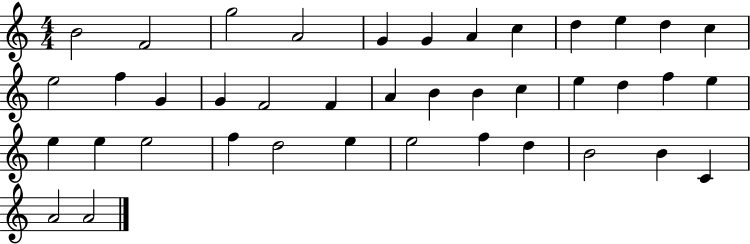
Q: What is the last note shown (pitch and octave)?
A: A4